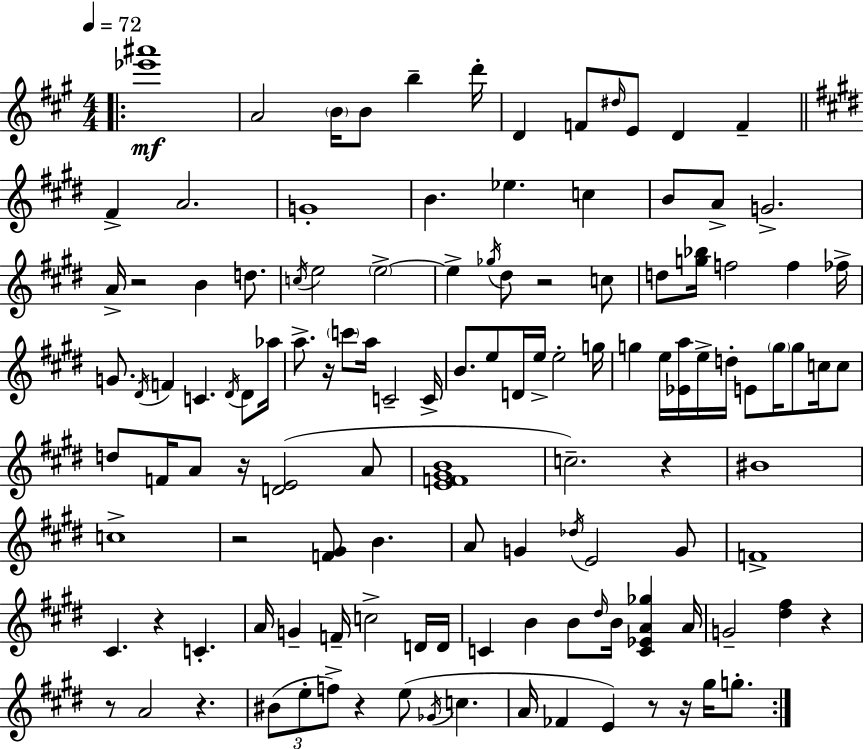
[Eb6,A#6]/w A4/h B4/s B4/e B5/q D6/s D4/q F4/e {D#5/s} E4/e D4/q F4/q F#4/q A4/h. G4/w B4/q. Eb5/q. C5/q B4/e A4/e G4/h. A4/s R/h B4/q D5/e. {C5/s} E5/h E5/h E5/q {Gb5/s} D#5/e R/h C5/e D5/e [G5,Bb5]/s F5/h F5/q Fb5/s G4/e. {D#4/s} F4/q C4/q. {D#4/s} D#4/e Ab5/s A5/e. R/s C6/e A5/s C4/h C4/s B4/e. E5/e D4/s E5/s E5/h G5/s G5/q E5/s [Eb4,A5]/s E5/s D5/s E4/e G5/s G5/e C5/s C5/e D5/e F4/s A4/e R/s [D4,E4]/h A4/e [E4,F4,G#4,B4]/w C5/h. R/q B#4/w C5/w R/h [F4,G#4]/e B4/q. A4/e G4/q {Db5/s} E4/h G4/e F4/w C#4/q. R/q C4/q. A4/s G4/q F4/s C5/h D4/s D4/s C4/q B4/q B4/e {D#5/s} B4/s [C4,Eb4,A4,Gb5]/q A4/s G4/h [D#5,F#5]/q R/q R/e A4/h R/q. 3(B#4/e E5/e F5/e) R/q E5/e {Gb4/s} C5/q. A4/s Fb4/q E4/q R/e R/s G#5/s G5/e.